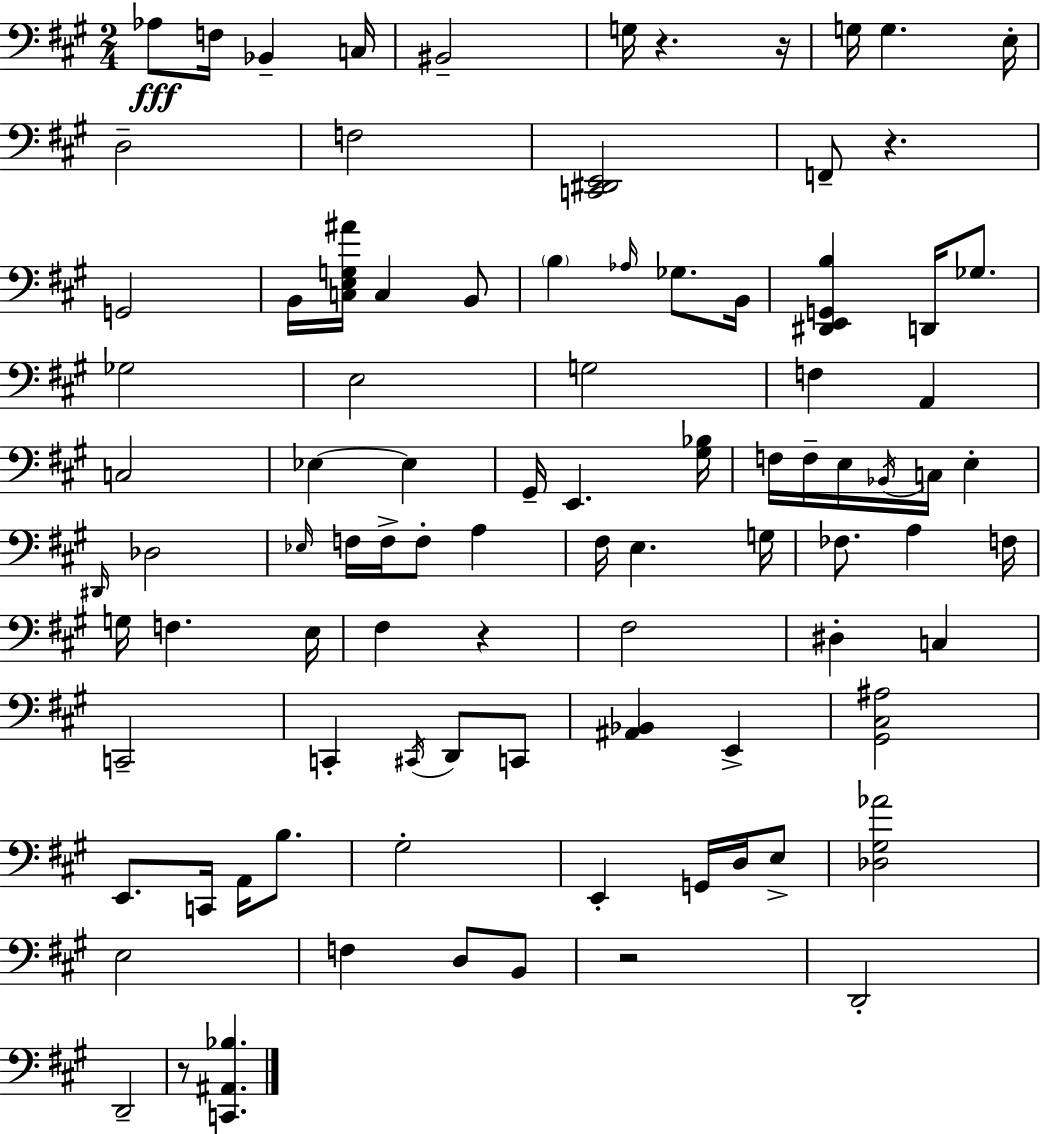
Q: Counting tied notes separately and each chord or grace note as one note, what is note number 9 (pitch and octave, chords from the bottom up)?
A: E3